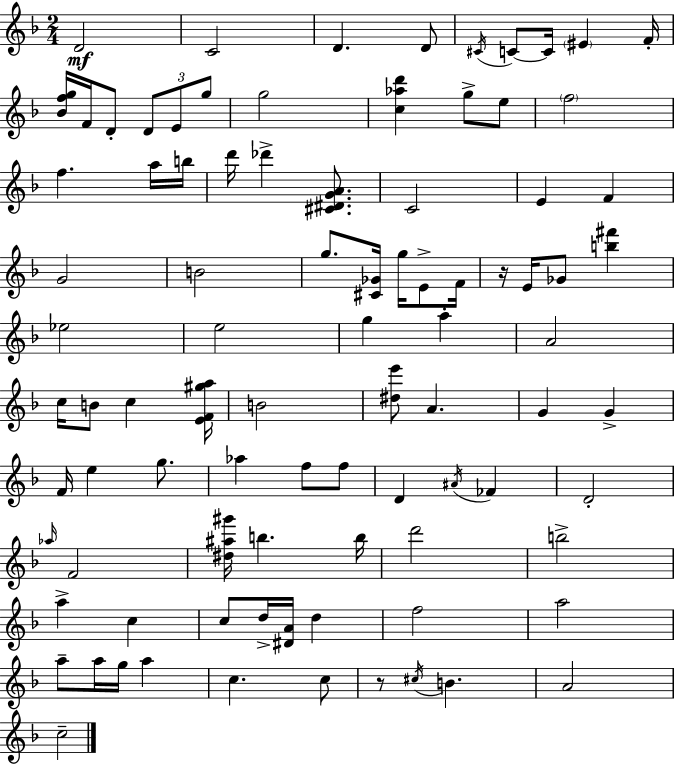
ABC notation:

X:1
T:
M:2/4
L:1/8
K:Dm
!mf!D4 | C4 | D3 D | {/^C/2} =C- =C/2 ^E2 .F/2 |
[Bfg]/2 F/2 .D (3D E g | g4 | [c_ad']2 !accent!g e | f4 |
f3 a/2 =b/2 | d'/2 !accent!_d'2 [^C^DGA]3/2 | C4 | E2 F2 |
G4 | =B4 | g3/2 [^C_G]/2 =g/2 !accent!E F/2 | z/2 E/2 _G [=b^f']2 |
_e4 | e4 | g2 .a2 | A4 |
c/2 =B c2 [EF^ga]/2 | =B4 | [^de'] A3 | G2 !accent!G2 |
F/2 e2 g3/2 | _a2 f f | D2 {/^A/2} _F2 | .D4 |
{_a/2} F4 | [^d^a^g']/2 =b3 =b/2 | d'4 | !accent!=b4 |
!accent!a2 c2 | c !accent!d/2 [^DA]/2 =d2 | f4 | a4 |
!tenuto!a a/2 g/2 a2 | c3 c | z {/^c/2} =B3 | A4 |
!tenuto!c4 |]